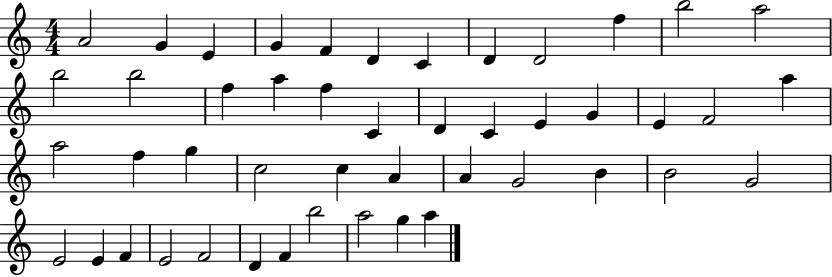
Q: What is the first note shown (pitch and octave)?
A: A4